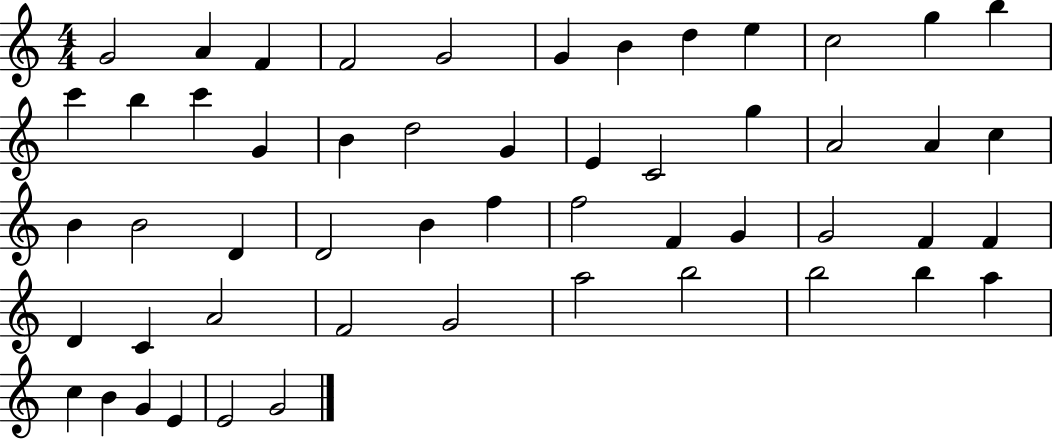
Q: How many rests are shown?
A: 0